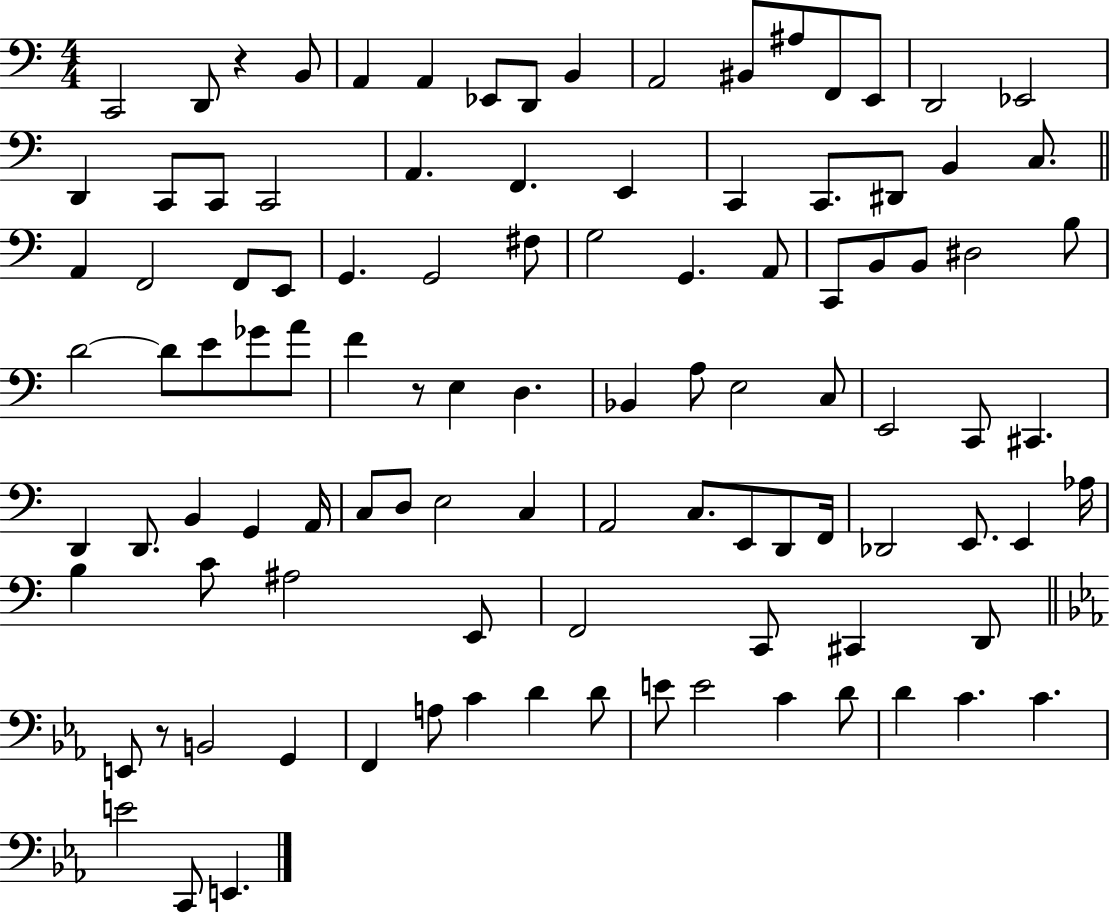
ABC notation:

X:1
T:
M:4/4
L:1/8
K:C clef=bass
C,,4 D,, z2 B,, | A,,2 A,,2 _E,, D,, B,,2 | A,,4 ^B,, ^A, F,, E,, | D,,4 _E,,4 |
D,,2 C,, C,, C,,4 | A,,3 F,,3 E,,2 | C,,2 C,,3/2 ^D,, B,,2 C,3/2 ||
K:Am clef=bass
A,,2 F,,4 F,, E,, | G,,3 G,,4 ^F, | G,4 G,,3 A,, | C,, B,, B,, ^D,4 B, |
D4- D E _G A | F2 z E,2 D,3 | _B,,2 A, E,4 C, | E,,4 C,, ^C,,3 |
D,,2 D,,3/2 B,,2 G,,2 A,,/2 | C, D, E,4 C,2 | A,,4 C,3/2 E,, D,, F,,/2 | _D,,4 E,,3/2 E,,2 _A,/2 |
B,2 C ^A,4 E,, | F,,4 C,, ^C,,2 D,, ||
K:Eb clef=bass
=E,, z =B,,4 G,,2 | F,,2 =A, C2 D2 D | =E =E4 C2 D | D2 C3 C3 |
=E4 C,, =E,,3 |]